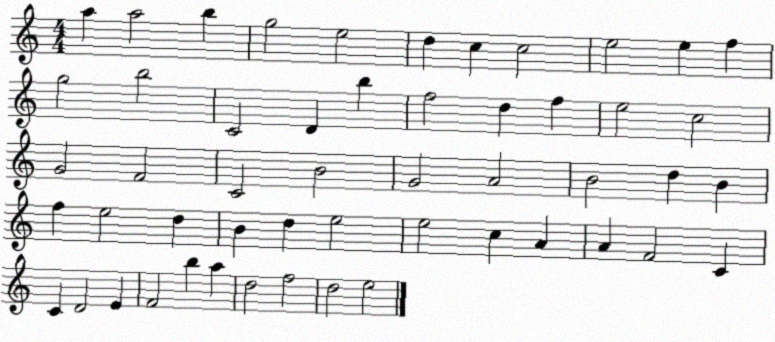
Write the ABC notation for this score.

X:1
T:
M:4/4
L:1/8
K:C
a2 a4 b2 | g4 e4 | d2 c2 c4 | e4 e2 f2 |
g4 b4 | C4 D2 b2 | f4 d2 f2 | e4 c4 |
G4 F4 | C4 B4 | G4 A4 | B4 d2 B2 |
f2 e4 d2 | B2 d2 e4 | e4 c2 A2 | A2 F4 C2 |
C2 D4 E2 | F4 b2 a2 | d4 f4 | d4 e4 |]